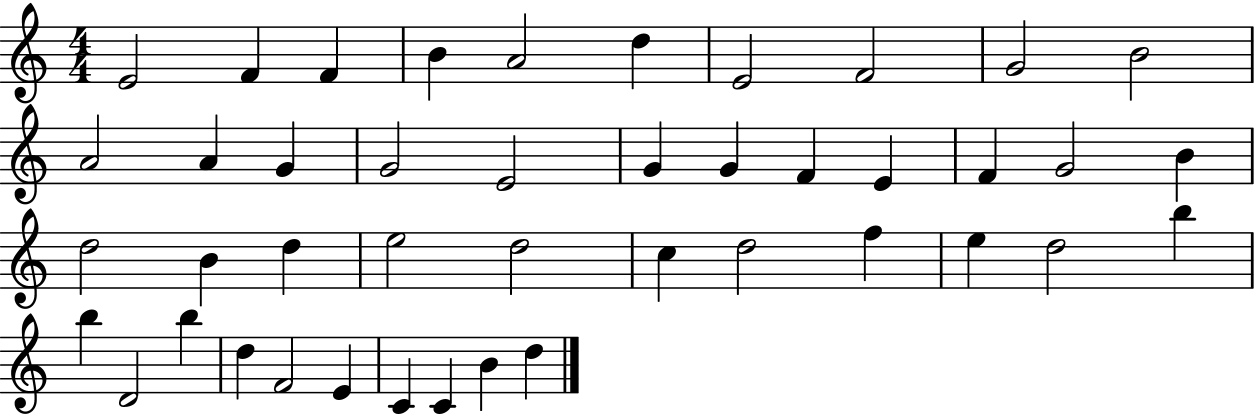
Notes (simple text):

E4/h F4/q F4/q B4/q A4/h D5/q E4/h F4/h G4/h B4/h A4/h A4/q G4/q G4/h E4/h G4/q G4/q F4/q E4/q F4/q G4/h B4/q D5/h B4/q D5/q E5/h D5/h C5/q D5/h F5/q E5/q D5/h B5/q B5/q D4/h B5/q D5/q F4/h E4/q C4/q C4/q B4/q D5/q